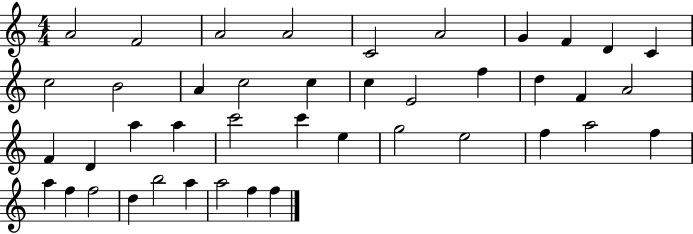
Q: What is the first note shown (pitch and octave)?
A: A4